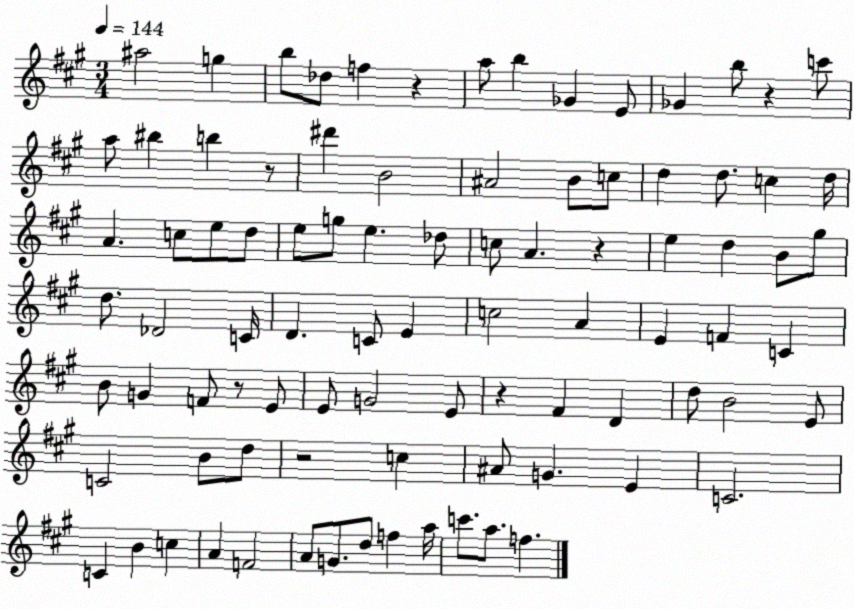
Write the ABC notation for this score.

X:1
T:
M:3/4
L:1/8
Q:1/4=144
K:A
^a4 =g2 | b _d =f2 z2 | a b2 _G2 E | _G2 b z2 =c' |
a ^b2 =b2 z | ^d'2 B4 | ^A4 B =c | d2 d3/2 =c2 d/2 |
A3 =c e d | e =g e3 _d | =c A3 z2 | e2 d2 B g |
d3/2 _D4 =C/2 | D3 =C E2 | =c4 A2 | E2 =F2 =C2 |
B =G2 =F z E | E =G4 E | z2 F2 D2 | d B4 E |
=C4 B d | z4 =c2 | ^A =G3 E2 | =C6 |
=C2 B2 =c2 | A2 =F4 | A =G3/2 d =f2 a/2 | =c'3/2 a3/2 =f3 |]